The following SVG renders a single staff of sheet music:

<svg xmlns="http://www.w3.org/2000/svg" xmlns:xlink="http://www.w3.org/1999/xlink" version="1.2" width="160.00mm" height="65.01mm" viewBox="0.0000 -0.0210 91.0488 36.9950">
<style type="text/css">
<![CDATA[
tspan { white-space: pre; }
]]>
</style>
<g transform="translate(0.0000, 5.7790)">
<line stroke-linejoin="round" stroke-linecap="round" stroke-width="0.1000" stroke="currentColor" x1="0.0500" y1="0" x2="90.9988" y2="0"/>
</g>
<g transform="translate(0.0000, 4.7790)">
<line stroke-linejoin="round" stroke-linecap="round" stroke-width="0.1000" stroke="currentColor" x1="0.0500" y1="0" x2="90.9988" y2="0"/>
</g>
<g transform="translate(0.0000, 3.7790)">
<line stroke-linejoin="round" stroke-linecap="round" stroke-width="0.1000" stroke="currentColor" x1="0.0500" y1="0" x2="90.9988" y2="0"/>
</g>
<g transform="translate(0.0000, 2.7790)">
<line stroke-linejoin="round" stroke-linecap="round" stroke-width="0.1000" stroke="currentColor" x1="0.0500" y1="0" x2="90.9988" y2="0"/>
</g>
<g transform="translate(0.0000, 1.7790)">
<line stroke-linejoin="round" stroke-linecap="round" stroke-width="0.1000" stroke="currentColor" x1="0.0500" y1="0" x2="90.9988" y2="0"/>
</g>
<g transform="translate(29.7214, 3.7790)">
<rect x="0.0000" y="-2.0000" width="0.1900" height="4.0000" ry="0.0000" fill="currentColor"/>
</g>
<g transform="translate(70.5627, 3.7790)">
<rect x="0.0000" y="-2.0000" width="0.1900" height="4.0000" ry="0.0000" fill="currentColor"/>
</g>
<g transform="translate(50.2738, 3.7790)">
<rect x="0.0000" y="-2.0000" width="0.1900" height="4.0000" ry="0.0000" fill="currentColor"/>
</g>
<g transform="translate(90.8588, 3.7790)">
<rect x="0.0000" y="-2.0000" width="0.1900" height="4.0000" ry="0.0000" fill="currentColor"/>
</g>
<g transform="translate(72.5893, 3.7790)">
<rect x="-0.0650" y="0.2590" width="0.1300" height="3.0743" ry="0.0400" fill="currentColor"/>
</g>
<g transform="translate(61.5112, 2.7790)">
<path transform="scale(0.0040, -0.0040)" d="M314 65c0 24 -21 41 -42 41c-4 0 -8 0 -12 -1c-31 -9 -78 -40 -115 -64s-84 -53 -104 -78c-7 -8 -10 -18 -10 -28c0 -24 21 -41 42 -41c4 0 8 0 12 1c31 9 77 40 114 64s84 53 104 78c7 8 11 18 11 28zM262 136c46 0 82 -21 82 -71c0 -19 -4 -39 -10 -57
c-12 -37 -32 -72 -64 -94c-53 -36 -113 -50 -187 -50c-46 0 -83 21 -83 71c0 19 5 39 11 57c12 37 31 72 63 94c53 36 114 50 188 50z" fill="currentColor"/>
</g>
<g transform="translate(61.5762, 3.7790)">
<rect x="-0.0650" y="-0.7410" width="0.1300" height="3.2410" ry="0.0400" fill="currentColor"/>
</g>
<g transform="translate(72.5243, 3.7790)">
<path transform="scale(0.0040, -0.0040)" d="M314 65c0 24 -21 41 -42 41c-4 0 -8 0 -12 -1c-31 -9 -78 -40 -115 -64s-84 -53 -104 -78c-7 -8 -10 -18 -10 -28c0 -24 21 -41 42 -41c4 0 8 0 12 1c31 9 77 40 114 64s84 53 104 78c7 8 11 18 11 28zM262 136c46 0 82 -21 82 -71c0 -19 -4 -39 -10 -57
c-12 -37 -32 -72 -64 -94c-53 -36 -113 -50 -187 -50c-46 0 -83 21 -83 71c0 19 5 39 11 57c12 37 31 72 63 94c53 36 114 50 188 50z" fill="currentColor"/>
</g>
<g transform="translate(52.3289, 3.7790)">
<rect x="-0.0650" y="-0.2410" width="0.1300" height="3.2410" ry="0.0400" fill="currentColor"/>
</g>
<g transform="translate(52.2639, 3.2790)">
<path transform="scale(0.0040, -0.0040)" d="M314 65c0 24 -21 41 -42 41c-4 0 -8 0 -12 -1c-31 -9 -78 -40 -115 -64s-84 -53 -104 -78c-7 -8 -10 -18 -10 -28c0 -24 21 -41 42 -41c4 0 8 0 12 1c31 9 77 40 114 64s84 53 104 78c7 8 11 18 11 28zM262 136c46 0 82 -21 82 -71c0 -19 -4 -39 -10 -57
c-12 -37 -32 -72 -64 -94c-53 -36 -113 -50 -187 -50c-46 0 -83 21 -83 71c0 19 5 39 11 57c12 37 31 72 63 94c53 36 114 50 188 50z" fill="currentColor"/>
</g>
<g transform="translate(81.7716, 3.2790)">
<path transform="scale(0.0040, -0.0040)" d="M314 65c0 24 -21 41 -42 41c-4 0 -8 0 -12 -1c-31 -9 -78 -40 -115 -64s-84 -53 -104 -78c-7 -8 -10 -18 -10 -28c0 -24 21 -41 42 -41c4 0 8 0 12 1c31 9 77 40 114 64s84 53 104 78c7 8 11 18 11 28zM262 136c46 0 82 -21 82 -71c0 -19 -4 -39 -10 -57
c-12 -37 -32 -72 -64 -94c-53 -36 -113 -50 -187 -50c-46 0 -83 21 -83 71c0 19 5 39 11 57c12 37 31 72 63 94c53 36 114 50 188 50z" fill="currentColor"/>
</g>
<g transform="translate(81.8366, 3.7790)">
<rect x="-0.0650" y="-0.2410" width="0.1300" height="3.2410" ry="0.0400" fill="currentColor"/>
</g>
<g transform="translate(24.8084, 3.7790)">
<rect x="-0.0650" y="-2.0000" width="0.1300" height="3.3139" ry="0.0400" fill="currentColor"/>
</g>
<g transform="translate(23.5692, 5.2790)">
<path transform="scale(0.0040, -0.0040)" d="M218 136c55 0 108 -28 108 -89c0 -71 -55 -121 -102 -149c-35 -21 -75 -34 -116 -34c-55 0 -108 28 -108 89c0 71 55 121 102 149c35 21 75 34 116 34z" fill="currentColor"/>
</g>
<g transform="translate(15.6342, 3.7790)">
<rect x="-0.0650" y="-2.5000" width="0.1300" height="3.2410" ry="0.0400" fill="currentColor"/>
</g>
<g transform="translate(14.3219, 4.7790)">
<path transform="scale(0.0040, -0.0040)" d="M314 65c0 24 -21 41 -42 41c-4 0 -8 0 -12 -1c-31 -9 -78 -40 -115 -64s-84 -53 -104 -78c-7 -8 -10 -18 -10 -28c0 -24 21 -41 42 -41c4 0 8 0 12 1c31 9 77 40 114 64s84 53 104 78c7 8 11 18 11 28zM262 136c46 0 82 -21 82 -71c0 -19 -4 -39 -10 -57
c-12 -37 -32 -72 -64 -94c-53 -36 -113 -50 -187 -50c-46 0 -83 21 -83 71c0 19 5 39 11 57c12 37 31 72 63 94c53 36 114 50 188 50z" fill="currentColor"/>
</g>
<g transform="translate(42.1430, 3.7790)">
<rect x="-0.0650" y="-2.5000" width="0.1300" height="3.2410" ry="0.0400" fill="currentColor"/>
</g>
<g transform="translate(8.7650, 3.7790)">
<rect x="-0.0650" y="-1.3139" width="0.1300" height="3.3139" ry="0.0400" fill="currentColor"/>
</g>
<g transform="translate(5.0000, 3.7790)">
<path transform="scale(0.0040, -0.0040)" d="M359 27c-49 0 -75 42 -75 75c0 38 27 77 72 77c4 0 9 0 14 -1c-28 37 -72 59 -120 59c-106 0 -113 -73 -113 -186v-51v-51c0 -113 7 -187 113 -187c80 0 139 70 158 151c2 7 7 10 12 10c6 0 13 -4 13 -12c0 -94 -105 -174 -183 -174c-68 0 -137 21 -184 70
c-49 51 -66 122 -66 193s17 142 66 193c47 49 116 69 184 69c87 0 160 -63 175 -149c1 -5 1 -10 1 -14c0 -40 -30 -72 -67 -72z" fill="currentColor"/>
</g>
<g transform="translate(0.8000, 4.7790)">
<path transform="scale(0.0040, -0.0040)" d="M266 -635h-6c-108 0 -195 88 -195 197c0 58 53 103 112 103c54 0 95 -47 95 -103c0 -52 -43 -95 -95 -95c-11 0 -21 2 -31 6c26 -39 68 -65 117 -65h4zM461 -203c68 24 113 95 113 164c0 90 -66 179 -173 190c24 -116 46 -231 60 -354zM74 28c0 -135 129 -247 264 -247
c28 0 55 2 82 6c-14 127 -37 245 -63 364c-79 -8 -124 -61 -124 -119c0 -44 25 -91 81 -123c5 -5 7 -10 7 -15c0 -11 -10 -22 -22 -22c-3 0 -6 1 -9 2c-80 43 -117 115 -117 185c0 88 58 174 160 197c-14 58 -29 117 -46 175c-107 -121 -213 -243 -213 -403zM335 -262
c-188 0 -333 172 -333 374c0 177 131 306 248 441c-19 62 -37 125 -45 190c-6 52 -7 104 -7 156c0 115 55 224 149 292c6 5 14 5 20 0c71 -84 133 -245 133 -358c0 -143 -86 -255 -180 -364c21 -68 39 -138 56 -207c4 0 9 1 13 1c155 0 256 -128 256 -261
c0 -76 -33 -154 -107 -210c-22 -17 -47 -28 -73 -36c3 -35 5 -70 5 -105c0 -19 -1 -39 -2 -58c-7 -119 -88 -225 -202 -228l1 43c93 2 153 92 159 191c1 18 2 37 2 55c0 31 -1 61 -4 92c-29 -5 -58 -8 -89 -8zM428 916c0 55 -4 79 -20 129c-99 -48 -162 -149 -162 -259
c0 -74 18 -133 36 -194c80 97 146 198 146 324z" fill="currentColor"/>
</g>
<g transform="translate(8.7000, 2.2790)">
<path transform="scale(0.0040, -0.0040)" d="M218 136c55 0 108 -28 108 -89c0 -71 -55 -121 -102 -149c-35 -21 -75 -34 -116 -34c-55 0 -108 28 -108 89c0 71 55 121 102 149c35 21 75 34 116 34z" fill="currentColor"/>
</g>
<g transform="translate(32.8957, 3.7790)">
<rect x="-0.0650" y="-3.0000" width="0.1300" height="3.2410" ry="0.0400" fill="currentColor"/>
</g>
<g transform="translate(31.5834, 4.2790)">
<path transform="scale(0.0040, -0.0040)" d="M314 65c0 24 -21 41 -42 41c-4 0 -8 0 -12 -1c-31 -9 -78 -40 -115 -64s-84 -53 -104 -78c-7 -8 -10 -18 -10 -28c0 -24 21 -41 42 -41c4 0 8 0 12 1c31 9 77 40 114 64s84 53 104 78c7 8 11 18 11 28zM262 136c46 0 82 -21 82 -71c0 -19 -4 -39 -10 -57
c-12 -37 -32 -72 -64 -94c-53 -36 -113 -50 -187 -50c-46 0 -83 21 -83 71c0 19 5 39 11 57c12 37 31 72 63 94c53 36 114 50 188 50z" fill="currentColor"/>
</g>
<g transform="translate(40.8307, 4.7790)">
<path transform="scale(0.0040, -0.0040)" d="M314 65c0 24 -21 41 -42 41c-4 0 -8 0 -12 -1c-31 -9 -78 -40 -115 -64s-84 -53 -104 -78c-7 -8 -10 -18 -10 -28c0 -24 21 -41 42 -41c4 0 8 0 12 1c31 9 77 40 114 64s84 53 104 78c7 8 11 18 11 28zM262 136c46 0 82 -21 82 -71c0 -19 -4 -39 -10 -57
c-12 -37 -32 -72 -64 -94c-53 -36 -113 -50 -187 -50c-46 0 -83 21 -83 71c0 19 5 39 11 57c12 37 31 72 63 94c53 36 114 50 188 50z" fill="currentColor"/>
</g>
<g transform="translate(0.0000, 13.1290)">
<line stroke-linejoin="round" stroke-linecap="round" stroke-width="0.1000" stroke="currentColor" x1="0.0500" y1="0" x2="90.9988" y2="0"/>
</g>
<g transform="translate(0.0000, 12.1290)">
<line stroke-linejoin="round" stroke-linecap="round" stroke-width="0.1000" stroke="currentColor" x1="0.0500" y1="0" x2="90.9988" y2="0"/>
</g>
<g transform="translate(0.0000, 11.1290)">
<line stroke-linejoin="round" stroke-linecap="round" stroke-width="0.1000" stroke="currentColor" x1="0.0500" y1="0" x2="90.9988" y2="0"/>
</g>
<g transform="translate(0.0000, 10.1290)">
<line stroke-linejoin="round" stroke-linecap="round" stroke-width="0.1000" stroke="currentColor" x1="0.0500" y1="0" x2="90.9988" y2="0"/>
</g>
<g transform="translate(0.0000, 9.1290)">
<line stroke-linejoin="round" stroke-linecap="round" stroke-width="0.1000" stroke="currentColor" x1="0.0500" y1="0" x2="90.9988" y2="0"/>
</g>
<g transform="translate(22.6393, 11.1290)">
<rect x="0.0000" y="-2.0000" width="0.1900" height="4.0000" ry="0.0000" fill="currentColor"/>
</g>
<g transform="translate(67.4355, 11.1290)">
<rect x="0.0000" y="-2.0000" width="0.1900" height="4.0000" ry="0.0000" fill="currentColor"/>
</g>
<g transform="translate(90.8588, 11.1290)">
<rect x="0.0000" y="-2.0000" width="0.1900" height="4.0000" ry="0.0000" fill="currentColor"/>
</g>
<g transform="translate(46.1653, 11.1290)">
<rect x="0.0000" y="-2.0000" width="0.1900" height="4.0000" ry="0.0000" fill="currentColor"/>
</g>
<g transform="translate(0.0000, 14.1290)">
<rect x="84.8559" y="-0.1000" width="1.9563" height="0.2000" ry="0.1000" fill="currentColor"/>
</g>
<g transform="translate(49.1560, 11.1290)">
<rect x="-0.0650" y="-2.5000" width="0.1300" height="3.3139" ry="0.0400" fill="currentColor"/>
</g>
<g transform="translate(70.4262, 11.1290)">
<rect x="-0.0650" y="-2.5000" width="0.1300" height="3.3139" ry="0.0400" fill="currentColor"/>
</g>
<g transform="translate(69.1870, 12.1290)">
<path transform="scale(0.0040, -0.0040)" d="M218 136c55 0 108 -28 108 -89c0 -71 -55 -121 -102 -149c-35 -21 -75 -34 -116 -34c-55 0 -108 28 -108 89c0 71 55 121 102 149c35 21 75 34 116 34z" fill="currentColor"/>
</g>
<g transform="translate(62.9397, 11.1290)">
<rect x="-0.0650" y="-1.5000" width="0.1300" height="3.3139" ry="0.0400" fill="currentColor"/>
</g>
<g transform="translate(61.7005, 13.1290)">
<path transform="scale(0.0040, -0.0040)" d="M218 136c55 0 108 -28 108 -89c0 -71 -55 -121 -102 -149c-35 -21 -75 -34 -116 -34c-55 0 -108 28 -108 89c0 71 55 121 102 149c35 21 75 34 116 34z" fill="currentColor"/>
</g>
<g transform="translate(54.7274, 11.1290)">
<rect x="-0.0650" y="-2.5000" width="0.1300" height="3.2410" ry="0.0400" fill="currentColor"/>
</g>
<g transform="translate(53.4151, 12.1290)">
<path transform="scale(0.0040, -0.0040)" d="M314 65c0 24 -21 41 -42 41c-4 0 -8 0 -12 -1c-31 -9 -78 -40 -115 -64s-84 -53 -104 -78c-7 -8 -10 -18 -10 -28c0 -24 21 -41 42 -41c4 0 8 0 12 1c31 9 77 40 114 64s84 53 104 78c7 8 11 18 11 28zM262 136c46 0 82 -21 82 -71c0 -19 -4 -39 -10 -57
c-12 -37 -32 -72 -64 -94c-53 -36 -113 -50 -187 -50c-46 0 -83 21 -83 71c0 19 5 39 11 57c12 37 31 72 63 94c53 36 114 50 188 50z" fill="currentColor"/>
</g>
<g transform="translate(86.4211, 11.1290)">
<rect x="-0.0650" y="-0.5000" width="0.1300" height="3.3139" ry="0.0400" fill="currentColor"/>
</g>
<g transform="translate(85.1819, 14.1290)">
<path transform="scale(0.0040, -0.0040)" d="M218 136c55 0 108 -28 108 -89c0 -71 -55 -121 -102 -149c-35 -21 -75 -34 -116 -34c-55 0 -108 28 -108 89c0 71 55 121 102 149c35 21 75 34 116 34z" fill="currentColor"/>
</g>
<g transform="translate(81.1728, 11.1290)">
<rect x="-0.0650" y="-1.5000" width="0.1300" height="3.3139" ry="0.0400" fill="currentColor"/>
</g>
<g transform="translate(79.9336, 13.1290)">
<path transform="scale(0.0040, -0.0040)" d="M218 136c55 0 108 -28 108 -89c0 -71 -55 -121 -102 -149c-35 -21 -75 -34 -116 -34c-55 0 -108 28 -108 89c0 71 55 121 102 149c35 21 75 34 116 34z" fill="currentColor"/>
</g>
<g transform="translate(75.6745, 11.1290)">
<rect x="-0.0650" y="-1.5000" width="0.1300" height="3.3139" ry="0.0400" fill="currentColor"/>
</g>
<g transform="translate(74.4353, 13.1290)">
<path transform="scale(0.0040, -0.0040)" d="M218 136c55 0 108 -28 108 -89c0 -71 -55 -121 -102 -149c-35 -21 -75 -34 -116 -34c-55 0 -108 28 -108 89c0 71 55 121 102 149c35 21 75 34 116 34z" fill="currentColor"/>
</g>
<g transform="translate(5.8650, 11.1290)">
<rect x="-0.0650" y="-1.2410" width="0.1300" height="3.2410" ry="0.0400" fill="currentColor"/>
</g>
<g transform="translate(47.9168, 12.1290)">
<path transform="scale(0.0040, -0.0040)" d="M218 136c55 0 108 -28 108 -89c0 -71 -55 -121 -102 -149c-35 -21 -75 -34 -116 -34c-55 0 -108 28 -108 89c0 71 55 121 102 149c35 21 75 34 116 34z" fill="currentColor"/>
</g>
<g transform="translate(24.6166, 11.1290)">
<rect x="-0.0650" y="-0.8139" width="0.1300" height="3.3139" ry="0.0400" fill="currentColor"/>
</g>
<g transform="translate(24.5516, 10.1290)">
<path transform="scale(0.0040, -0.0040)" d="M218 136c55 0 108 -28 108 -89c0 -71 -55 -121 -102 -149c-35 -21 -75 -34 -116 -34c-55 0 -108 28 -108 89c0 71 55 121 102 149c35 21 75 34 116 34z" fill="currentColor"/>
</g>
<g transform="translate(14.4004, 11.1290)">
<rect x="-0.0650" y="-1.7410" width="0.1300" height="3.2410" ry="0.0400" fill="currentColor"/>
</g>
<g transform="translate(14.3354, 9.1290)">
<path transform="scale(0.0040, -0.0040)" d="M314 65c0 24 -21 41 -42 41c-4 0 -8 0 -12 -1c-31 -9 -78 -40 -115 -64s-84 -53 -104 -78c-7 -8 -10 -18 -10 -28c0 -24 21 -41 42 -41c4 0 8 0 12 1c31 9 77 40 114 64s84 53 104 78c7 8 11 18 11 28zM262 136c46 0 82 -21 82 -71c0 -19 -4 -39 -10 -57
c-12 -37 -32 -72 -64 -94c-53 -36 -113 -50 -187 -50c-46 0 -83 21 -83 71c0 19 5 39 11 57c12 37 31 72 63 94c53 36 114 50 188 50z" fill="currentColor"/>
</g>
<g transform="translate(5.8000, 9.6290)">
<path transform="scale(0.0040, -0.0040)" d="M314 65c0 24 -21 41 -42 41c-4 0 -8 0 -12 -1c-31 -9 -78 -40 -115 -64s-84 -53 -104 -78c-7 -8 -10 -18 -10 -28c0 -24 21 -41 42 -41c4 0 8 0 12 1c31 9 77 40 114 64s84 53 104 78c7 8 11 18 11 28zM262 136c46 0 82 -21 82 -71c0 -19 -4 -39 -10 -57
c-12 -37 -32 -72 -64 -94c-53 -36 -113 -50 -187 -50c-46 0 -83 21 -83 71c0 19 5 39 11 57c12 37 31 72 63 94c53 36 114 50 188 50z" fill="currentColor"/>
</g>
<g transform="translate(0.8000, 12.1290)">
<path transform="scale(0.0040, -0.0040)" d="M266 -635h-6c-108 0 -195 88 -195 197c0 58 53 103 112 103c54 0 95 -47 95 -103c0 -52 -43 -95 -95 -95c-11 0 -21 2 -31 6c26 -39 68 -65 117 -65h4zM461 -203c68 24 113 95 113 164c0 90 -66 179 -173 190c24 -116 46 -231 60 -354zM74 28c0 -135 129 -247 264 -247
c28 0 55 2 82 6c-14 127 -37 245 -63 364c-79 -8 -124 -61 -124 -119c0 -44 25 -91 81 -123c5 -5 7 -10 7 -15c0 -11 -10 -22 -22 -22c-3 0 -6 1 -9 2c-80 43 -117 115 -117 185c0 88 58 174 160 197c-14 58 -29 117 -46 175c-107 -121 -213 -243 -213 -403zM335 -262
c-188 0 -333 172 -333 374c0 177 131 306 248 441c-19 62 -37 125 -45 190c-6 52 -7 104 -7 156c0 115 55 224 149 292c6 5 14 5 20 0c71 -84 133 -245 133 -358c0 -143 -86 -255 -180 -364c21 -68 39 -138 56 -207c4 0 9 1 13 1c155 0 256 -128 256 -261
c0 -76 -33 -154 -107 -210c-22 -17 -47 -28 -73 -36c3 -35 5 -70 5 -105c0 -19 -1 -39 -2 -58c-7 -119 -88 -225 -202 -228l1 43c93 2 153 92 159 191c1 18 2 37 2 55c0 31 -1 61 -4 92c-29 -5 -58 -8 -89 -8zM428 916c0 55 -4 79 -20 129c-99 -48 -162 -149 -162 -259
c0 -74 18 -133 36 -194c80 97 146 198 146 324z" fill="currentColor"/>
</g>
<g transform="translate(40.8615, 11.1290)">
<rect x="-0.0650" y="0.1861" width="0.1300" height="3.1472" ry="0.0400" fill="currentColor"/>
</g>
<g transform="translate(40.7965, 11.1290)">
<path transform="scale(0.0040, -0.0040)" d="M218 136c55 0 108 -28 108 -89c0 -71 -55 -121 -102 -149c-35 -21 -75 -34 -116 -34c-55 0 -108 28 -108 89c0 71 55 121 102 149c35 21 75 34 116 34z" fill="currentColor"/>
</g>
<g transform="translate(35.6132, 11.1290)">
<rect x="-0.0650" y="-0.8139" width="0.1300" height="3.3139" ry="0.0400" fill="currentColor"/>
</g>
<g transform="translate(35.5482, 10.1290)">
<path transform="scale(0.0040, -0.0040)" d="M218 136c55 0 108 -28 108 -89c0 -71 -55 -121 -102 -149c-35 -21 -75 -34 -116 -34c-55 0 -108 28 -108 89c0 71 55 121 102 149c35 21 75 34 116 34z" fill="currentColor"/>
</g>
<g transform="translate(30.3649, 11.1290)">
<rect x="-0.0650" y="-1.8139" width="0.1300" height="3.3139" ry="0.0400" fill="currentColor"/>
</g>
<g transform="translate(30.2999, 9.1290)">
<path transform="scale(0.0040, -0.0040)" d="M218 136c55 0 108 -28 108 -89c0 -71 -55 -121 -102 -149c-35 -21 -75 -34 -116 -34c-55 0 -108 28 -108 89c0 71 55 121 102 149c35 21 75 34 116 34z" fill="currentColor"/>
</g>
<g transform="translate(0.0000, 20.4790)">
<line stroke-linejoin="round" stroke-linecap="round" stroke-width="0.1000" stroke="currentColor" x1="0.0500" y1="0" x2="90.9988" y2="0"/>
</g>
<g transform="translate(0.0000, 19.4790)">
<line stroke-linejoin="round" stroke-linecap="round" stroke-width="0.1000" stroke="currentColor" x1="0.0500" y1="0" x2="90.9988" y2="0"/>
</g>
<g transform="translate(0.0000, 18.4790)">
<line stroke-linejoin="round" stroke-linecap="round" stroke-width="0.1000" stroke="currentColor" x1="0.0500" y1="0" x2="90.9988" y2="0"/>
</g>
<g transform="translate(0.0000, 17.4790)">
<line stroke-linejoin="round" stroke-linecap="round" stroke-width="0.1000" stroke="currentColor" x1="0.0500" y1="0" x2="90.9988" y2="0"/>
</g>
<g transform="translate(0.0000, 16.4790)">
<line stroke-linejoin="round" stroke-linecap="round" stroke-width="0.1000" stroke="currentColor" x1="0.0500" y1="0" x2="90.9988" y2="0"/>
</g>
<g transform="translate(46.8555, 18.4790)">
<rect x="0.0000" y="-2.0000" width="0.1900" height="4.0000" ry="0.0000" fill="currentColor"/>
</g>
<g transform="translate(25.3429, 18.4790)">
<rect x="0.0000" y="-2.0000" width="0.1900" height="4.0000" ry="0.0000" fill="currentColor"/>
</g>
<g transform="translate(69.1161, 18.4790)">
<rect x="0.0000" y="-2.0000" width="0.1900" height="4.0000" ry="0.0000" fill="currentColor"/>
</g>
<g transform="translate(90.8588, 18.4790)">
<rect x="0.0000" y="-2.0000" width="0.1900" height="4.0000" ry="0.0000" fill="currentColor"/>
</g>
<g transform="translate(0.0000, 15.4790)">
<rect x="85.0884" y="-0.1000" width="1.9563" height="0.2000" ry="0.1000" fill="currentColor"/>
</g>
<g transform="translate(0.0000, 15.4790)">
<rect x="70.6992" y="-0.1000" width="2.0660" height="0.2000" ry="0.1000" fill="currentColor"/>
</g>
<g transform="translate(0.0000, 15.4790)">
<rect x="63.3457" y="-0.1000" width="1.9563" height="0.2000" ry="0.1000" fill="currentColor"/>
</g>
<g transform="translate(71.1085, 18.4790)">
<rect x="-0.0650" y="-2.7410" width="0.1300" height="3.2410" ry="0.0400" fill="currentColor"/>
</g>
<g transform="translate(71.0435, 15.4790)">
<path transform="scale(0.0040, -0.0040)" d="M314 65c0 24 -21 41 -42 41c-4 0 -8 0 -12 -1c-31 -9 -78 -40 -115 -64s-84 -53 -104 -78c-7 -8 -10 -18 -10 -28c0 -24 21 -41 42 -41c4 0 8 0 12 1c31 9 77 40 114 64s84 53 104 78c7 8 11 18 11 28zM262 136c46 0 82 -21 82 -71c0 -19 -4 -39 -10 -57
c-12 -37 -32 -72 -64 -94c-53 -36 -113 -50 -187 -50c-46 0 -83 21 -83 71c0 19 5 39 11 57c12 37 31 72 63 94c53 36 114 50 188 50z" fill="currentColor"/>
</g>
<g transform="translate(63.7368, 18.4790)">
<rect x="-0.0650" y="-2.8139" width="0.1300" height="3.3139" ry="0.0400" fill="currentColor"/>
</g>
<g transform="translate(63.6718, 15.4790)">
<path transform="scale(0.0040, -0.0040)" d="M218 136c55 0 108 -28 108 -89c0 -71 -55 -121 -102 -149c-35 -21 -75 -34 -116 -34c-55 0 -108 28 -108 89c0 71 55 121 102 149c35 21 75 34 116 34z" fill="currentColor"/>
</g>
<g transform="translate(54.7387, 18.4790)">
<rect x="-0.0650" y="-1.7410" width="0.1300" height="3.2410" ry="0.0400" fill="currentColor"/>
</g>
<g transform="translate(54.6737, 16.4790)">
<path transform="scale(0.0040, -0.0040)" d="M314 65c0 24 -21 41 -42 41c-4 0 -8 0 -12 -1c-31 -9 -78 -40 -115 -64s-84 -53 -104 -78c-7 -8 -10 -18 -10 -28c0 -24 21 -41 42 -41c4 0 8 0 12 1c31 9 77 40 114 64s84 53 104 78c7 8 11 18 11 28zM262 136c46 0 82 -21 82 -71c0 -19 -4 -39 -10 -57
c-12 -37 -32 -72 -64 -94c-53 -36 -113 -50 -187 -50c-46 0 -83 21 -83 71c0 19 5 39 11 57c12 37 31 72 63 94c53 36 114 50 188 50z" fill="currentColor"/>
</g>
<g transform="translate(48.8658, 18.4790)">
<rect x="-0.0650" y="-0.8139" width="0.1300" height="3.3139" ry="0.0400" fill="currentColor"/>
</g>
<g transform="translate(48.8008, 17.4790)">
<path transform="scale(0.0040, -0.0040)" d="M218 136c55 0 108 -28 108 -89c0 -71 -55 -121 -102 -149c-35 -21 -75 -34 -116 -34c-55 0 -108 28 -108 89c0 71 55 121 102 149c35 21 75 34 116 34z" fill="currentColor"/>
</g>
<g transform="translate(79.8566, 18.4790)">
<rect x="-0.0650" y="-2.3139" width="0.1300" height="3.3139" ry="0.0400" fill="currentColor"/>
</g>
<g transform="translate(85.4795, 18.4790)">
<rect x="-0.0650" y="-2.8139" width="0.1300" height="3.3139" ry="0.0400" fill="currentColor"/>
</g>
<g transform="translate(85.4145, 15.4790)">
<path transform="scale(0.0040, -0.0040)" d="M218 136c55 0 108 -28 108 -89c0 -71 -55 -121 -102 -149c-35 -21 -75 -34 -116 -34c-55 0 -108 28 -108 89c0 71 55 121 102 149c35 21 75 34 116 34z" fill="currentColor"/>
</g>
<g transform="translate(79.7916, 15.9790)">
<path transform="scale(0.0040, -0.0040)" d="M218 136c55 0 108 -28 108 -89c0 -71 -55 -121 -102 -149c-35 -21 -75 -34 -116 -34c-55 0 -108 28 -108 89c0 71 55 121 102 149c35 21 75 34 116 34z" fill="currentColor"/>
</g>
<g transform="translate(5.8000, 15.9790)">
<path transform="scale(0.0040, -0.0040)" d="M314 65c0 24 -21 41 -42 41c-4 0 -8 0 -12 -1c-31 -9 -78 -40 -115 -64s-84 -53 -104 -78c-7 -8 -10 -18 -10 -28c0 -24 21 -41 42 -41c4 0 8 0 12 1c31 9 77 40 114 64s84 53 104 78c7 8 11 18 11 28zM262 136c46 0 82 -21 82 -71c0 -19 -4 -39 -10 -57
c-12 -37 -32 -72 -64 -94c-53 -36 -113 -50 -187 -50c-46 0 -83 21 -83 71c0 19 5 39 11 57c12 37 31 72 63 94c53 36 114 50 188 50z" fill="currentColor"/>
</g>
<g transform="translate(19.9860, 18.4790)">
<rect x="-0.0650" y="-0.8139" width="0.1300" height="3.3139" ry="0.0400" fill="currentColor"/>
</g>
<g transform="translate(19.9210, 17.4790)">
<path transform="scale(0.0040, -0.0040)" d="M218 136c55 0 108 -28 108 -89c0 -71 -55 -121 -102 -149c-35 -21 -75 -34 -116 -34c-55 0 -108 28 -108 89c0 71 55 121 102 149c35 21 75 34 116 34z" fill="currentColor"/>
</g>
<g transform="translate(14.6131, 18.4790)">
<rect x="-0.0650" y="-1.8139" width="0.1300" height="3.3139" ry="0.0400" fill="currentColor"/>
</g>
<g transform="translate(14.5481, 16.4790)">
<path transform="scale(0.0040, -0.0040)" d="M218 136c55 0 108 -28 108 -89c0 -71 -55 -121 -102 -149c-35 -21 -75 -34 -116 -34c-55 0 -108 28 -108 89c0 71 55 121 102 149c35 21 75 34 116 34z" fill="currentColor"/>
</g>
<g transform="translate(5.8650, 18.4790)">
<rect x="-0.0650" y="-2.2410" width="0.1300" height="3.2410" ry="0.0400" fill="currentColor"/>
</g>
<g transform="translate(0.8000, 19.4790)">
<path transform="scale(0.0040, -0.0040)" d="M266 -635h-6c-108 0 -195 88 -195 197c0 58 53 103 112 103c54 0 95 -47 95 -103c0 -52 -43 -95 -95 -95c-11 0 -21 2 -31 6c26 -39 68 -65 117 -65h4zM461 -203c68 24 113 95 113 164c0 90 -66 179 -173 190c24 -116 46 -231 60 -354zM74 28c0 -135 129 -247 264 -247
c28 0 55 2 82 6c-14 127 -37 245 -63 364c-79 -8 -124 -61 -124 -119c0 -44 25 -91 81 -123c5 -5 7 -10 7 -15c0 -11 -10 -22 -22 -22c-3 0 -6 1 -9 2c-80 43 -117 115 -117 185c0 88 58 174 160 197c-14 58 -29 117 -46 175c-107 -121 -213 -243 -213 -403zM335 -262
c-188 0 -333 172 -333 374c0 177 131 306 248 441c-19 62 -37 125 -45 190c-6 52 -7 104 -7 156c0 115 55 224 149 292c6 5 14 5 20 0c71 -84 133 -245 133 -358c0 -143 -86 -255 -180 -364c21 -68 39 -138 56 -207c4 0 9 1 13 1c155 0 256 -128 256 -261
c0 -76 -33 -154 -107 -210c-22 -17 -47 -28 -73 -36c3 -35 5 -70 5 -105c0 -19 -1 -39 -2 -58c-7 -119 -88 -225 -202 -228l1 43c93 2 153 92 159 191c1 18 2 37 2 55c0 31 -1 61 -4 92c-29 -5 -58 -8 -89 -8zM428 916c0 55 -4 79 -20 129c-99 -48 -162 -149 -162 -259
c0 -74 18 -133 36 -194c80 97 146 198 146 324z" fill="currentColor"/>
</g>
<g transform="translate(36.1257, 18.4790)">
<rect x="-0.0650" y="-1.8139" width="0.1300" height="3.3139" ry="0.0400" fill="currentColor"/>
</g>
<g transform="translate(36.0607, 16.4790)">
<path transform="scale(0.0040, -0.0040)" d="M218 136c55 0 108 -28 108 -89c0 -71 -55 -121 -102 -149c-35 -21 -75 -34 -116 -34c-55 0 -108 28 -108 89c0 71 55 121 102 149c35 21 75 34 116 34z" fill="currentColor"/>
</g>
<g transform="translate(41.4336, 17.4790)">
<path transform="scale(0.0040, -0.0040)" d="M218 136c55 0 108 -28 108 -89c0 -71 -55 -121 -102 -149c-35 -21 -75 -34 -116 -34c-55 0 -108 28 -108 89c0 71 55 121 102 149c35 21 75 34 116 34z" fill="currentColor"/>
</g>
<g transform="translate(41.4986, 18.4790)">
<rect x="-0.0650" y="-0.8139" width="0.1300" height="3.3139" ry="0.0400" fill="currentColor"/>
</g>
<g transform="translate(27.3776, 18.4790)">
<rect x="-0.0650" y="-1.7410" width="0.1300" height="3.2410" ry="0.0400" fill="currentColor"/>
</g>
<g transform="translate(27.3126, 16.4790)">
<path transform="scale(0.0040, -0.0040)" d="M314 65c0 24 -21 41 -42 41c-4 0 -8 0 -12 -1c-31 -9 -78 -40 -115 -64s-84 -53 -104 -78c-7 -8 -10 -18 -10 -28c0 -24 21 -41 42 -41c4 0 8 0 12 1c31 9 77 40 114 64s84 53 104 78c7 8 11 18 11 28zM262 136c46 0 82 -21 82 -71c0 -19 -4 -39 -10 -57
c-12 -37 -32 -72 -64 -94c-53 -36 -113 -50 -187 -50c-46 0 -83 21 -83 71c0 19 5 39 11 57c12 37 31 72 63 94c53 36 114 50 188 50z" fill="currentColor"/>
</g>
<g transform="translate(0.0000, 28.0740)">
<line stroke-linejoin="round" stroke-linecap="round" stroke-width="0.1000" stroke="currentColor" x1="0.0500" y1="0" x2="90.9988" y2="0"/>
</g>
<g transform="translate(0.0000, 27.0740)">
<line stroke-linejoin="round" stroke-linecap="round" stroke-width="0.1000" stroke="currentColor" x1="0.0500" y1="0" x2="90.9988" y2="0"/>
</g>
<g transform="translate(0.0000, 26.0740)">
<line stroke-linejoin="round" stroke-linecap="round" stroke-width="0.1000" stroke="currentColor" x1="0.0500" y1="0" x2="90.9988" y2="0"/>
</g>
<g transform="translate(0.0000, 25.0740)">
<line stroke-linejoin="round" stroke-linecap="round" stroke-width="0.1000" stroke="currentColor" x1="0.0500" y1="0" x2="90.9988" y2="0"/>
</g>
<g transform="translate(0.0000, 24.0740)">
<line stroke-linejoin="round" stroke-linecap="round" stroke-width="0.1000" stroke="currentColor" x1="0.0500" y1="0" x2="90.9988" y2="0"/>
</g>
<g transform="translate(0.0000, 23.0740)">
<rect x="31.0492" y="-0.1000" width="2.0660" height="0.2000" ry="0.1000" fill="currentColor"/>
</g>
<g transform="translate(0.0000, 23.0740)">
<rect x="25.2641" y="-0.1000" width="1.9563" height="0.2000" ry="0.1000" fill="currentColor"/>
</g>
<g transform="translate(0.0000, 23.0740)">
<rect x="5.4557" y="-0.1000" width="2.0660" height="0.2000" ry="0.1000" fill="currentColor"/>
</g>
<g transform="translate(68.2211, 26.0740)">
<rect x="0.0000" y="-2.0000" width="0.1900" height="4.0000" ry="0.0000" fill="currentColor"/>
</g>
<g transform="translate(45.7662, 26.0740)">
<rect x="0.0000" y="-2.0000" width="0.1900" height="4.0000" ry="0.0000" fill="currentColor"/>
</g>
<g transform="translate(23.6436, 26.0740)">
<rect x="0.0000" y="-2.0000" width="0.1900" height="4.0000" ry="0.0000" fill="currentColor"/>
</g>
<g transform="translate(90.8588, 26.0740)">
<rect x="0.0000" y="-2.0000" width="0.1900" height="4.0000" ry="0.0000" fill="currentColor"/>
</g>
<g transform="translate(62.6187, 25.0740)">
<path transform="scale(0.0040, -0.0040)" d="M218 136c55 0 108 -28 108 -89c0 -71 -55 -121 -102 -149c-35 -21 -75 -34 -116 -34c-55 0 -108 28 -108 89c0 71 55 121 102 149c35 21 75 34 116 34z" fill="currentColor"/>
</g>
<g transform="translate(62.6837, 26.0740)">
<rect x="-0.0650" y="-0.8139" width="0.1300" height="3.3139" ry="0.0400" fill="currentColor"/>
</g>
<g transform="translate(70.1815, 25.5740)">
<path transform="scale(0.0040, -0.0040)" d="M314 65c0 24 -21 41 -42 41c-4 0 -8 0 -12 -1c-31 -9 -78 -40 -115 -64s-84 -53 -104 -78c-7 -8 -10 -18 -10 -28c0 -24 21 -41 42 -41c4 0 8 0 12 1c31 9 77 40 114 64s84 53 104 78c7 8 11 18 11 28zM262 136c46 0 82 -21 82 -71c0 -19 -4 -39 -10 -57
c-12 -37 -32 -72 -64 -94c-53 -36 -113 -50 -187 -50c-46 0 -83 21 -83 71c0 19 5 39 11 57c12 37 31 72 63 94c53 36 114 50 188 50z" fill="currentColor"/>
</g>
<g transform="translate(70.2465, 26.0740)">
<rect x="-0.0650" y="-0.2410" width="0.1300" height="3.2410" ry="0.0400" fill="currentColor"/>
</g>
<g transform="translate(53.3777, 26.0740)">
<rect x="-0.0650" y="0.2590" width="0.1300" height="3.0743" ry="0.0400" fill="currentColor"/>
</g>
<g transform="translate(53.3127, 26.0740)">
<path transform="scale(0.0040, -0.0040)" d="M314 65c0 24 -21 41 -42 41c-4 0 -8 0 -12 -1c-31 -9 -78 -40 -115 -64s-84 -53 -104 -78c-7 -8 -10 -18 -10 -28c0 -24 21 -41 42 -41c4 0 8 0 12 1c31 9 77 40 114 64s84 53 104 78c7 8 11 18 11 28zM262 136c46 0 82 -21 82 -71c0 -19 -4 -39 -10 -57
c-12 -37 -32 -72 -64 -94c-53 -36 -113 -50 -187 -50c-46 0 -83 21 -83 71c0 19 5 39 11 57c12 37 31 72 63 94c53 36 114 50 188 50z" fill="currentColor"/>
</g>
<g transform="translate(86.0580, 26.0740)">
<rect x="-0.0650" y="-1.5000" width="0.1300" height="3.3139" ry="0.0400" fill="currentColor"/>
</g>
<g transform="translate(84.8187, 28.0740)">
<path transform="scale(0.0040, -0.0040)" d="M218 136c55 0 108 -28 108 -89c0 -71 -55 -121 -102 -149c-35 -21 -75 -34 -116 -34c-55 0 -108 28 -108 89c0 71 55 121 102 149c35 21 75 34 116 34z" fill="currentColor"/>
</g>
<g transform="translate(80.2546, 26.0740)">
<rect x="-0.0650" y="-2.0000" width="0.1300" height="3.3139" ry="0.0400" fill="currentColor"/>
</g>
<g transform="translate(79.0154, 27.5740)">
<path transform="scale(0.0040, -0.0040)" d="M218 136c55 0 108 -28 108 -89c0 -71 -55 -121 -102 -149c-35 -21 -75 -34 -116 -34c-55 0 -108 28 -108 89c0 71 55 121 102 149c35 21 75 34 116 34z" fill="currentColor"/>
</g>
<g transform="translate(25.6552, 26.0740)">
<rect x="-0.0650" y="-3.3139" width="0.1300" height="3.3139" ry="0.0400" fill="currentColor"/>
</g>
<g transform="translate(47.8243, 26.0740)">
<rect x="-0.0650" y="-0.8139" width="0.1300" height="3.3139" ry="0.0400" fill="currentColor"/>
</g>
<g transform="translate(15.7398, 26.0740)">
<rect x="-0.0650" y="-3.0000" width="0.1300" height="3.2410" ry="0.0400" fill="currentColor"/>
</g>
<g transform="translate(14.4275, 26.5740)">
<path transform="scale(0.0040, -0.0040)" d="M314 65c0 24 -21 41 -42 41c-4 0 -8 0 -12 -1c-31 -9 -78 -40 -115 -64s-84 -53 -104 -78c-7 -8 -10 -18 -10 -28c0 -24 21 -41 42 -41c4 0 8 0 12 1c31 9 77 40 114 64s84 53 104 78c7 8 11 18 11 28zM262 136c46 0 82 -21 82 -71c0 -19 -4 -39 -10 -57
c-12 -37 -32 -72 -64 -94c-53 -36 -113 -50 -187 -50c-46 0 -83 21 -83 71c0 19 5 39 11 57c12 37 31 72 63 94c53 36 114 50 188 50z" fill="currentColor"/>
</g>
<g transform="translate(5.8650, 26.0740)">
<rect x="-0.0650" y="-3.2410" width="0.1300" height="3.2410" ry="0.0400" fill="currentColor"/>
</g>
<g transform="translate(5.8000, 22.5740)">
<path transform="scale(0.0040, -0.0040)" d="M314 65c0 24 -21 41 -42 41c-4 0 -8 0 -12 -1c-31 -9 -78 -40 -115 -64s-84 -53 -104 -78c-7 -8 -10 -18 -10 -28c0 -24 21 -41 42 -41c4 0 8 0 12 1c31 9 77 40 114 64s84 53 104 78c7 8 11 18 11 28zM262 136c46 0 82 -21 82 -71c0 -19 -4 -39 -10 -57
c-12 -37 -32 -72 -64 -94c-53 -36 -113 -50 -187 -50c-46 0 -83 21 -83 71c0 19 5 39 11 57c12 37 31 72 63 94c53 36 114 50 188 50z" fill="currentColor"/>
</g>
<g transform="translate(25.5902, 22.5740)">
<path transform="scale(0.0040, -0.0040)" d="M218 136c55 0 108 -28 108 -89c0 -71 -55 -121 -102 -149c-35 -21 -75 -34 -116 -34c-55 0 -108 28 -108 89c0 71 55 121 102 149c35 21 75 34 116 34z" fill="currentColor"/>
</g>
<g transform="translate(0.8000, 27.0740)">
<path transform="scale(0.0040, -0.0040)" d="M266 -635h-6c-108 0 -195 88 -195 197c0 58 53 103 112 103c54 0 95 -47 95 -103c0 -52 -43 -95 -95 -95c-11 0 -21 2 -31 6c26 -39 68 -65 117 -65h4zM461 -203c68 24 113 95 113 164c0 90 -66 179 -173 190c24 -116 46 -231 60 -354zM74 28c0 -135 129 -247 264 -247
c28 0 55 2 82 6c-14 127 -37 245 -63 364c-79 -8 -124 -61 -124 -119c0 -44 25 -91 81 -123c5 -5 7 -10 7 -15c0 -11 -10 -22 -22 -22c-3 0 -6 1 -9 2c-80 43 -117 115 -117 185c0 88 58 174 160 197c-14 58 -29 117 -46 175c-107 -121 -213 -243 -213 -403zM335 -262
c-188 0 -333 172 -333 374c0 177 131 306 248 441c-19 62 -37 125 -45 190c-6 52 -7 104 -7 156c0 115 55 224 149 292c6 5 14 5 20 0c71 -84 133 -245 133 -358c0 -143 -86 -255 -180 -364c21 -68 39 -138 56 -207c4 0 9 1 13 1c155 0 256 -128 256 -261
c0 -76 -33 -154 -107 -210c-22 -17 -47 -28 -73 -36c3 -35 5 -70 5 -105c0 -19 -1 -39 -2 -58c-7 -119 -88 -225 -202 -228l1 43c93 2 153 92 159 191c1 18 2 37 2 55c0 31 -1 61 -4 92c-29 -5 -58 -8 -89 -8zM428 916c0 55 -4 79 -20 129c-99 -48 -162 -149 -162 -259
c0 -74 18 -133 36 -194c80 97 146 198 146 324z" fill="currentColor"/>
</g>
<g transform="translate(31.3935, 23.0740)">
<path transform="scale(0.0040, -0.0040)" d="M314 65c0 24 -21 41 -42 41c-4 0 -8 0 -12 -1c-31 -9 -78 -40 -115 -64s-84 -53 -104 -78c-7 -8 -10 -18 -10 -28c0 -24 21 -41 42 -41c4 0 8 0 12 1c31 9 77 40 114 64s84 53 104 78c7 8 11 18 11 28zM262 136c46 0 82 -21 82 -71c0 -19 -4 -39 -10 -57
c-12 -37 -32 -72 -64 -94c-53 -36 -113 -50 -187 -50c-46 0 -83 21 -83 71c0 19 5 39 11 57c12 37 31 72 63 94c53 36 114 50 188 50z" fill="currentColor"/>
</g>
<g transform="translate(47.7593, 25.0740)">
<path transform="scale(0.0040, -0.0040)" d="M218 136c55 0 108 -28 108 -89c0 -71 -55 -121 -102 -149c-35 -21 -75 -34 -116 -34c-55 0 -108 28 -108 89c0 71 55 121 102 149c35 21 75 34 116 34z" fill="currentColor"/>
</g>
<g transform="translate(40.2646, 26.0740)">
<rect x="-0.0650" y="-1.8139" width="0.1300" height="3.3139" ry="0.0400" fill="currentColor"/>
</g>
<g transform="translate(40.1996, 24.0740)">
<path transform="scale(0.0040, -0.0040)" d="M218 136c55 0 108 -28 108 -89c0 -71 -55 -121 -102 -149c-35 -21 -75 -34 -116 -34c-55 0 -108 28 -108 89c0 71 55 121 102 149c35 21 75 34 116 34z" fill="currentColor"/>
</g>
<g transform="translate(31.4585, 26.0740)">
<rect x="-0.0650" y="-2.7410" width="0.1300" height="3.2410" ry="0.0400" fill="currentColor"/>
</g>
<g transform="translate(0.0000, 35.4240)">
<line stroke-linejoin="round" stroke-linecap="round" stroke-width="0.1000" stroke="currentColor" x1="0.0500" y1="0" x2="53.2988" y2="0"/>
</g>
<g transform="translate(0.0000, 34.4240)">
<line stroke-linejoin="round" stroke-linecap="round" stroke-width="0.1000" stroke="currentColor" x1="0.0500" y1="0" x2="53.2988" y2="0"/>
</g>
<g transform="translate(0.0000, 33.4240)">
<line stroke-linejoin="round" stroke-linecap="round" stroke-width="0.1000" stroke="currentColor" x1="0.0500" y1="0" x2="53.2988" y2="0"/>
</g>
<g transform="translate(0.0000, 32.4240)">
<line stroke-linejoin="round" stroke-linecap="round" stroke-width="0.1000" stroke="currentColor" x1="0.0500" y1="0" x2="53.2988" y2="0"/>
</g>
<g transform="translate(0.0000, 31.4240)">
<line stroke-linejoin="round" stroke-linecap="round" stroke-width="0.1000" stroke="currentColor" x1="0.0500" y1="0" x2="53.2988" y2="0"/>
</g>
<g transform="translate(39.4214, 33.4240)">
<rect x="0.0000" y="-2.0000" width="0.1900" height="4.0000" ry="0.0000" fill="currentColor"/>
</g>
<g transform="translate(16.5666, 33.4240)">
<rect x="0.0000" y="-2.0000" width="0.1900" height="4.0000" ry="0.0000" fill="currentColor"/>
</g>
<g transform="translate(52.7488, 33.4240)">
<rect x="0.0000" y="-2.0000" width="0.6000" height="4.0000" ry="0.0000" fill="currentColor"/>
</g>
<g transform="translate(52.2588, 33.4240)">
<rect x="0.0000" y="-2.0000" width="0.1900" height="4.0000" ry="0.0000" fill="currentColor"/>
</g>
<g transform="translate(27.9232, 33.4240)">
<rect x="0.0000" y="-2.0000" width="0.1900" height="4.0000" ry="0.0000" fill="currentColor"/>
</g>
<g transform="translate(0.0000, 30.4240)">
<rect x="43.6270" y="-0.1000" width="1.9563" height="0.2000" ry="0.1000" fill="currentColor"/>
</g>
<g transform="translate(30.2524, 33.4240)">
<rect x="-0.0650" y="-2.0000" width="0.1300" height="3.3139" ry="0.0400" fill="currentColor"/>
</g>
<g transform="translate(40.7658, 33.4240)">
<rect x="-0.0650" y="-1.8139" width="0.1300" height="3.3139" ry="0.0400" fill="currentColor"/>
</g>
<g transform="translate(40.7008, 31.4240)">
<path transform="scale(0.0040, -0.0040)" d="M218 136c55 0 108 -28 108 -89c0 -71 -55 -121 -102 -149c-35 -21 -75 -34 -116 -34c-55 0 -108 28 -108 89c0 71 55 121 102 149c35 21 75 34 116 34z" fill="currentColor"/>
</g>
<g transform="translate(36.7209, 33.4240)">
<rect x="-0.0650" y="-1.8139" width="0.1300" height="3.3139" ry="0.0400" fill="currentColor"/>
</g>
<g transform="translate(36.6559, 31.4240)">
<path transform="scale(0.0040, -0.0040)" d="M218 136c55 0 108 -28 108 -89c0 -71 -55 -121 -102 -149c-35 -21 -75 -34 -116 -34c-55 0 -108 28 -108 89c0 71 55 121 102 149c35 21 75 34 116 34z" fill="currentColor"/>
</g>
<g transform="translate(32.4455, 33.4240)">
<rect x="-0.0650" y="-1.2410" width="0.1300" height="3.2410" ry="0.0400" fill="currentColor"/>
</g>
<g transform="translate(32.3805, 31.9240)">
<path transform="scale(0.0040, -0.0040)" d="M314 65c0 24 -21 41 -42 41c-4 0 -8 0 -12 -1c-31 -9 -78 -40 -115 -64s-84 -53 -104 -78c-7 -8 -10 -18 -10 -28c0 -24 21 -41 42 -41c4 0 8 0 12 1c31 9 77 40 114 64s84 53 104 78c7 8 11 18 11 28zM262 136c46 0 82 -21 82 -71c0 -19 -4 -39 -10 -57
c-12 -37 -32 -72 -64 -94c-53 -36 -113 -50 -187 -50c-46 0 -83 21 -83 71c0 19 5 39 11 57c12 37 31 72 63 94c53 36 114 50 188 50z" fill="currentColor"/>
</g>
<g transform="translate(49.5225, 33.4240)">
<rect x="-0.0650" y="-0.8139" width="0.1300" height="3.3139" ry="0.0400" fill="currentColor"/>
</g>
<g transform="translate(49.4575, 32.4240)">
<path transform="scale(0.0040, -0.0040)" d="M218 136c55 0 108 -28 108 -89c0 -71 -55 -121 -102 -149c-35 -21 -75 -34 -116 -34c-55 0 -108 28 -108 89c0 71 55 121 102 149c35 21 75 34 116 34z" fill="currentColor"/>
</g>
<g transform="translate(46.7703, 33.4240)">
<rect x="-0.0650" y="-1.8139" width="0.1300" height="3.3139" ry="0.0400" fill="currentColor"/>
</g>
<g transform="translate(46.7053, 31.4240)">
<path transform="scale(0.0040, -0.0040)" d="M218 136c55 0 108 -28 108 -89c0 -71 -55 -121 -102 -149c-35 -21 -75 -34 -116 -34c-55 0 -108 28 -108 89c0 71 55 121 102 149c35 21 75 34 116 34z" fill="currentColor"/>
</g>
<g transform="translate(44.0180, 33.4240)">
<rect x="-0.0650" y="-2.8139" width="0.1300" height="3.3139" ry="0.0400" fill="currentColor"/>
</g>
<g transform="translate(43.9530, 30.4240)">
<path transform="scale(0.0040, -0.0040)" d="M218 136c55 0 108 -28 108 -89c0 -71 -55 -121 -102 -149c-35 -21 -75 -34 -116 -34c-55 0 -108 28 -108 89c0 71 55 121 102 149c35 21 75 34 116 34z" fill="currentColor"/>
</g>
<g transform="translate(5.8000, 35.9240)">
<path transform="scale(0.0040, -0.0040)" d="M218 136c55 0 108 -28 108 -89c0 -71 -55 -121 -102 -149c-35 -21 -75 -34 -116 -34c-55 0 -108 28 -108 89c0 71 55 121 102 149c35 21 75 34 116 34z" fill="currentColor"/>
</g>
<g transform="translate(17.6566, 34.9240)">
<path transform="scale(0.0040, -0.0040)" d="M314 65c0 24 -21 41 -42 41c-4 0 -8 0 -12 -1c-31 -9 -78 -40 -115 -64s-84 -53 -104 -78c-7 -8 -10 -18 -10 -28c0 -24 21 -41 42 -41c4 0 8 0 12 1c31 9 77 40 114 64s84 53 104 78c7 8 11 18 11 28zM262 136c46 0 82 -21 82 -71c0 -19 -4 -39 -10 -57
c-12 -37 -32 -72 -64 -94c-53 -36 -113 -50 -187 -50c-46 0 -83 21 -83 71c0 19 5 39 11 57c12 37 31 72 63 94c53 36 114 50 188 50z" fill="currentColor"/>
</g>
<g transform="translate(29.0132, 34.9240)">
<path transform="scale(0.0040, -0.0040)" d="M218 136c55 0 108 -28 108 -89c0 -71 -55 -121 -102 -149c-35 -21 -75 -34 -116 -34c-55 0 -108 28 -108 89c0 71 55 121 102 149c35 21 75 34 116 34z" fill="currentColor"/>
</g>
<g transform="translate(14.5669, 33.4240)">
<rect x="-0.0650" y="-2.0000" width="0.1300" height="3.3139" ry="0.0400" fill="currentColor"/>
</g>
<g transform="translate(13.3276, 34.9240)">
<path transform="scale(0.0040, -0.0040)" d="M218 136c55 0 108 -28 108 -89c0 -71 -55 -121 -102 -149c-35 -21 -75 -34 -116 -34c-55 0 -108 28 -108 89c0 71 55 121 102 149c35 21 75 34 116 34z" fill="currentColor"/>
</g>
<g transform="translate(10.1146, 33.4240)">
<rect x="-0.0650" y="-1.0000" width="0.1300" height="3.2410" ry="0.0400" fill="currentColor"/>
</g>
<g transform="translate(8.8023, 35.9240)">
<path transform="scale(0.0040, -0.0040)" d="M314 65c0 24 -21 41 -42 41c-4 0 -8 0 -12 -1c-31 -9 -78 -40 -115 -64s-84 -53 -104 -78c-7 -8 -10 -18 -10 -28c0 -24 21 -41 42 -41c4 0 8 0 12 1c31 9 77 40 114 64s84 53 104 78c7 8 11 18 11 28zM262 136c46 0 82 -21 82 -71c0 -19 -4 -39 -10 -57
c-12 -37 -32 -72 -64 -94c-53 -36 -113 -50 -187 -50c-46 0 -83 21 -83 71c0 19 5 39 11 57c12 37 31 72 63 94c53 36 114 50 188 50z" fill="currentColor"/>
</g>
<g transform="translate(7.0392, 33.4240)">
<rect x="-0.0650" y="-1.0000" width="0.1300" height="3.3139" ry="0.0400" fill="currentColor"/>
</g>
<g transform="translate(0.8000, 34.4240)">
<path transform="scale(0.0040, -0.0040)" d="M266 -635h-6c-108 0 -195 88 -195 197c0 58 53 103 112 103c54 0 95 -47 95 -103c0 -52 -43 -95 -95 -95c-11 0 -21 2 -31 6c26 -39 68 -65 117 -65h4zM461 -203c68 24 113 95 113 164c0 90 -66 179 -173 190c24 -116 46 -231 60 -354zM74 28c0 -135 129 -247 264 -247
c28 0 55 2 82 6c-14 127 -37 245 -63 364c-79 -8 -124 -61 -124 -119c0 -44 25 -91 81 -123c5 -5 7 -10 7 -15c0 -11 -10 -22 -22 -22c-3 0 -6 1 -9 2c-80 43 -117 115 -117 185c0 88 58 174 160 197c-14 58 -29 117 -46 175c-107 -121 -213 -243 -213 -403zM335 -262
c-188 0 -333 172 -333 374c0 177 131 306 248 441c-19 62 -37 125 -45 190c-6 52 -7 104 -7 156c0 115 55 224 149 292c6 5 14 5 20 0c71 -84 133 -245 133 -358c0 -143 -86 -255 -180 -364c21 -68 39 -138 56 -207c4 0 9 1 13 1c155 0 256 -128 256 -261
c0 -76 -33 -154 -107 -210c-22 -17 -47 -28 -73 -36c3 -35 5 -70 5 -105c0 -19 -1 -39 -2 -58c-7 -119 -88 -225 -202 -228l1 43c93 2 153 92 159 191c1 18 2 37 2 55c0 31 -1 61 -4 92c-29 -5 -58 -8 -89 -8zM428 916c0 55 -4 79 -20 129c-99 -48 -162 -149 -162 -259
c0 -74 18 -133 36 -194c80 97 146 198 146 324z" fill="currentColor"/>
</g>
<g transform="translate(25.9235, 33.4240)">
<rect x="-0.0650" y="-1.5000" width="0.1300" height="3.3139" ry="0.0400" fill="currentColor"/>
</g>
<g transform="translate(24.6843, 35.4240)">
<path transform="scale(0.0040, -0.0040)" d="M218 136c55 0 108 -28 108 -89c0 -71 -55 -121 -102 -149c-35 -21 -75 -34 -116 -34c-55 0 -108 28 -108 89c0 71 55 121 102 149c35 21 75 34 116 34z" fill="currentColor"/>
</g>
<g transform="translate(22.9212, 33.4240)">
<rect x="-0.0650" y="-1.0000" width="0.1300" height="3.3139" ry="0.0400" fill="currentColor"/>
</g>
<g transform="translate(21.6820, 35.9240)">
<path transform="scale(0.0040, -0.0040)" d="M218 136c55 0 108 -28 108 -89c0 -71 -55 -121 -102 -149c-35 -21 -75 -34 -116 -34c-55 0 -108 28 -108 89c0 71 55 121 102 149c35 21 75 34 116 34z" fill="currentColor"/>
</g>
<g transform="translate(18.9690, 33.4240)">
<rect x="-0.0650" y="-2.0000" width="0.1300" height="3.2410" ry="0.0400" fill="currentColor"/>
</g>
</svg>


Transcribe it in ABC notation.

X:1
T:
M:C
L:1/8
K:C
e2 G4 F2 | A4 G4 | c4 d4 | B4 c4 |
e4 f4 | d2 f2 d2 B2 | G2 G4 E2 | G2 E2 E2 C2 |
g4 f2 d2 | f4 f2 d2 | d2 f4 a2 | a4 g2 a2 |
b4 A4 | b2 a4 f2 | d2 B4 d2 | c4 F2 E2 |
D2 D4 F2 | F4 D2 E2 | F2 e4 f2 | f2 a2 f2 d2 |]